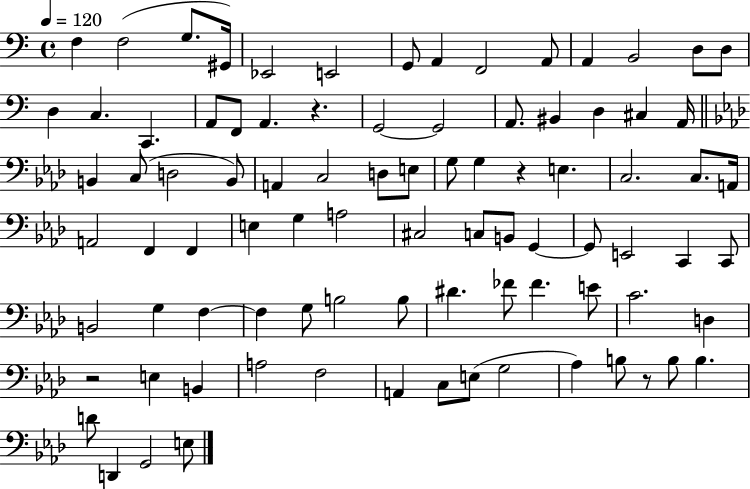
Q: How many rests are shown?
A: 4